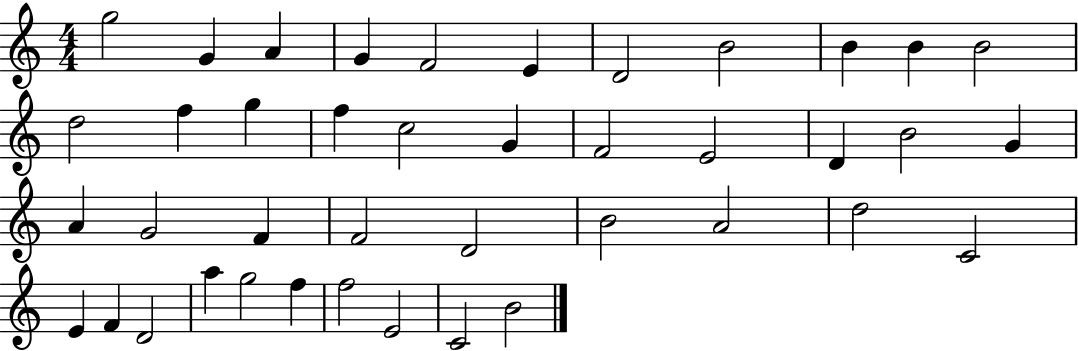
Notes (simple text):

G5/h G4/q A4/q G4/q F4/h E4/q D4/h B4/h B4/q B4/q B4/h D5/h F5/q G5/q F5/q C5/h G4/q F4/h E4/h D4/q B4/h G4/q A4/q G4/h F4/q F4/h D4/h B4/h A4/h D5/h C4/h E4/q F4/q D4/h A5/q G5/h F5/q F5/h E4/h C4/h B4/h